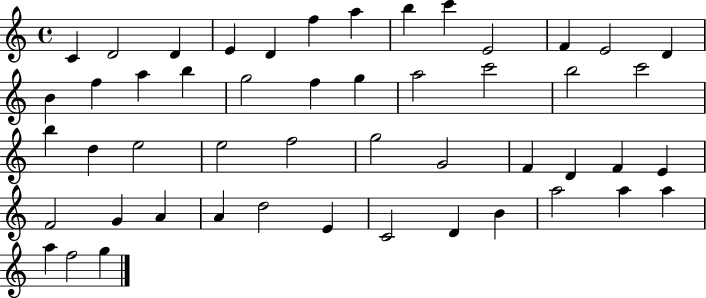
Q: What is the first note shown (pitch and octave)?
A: C4